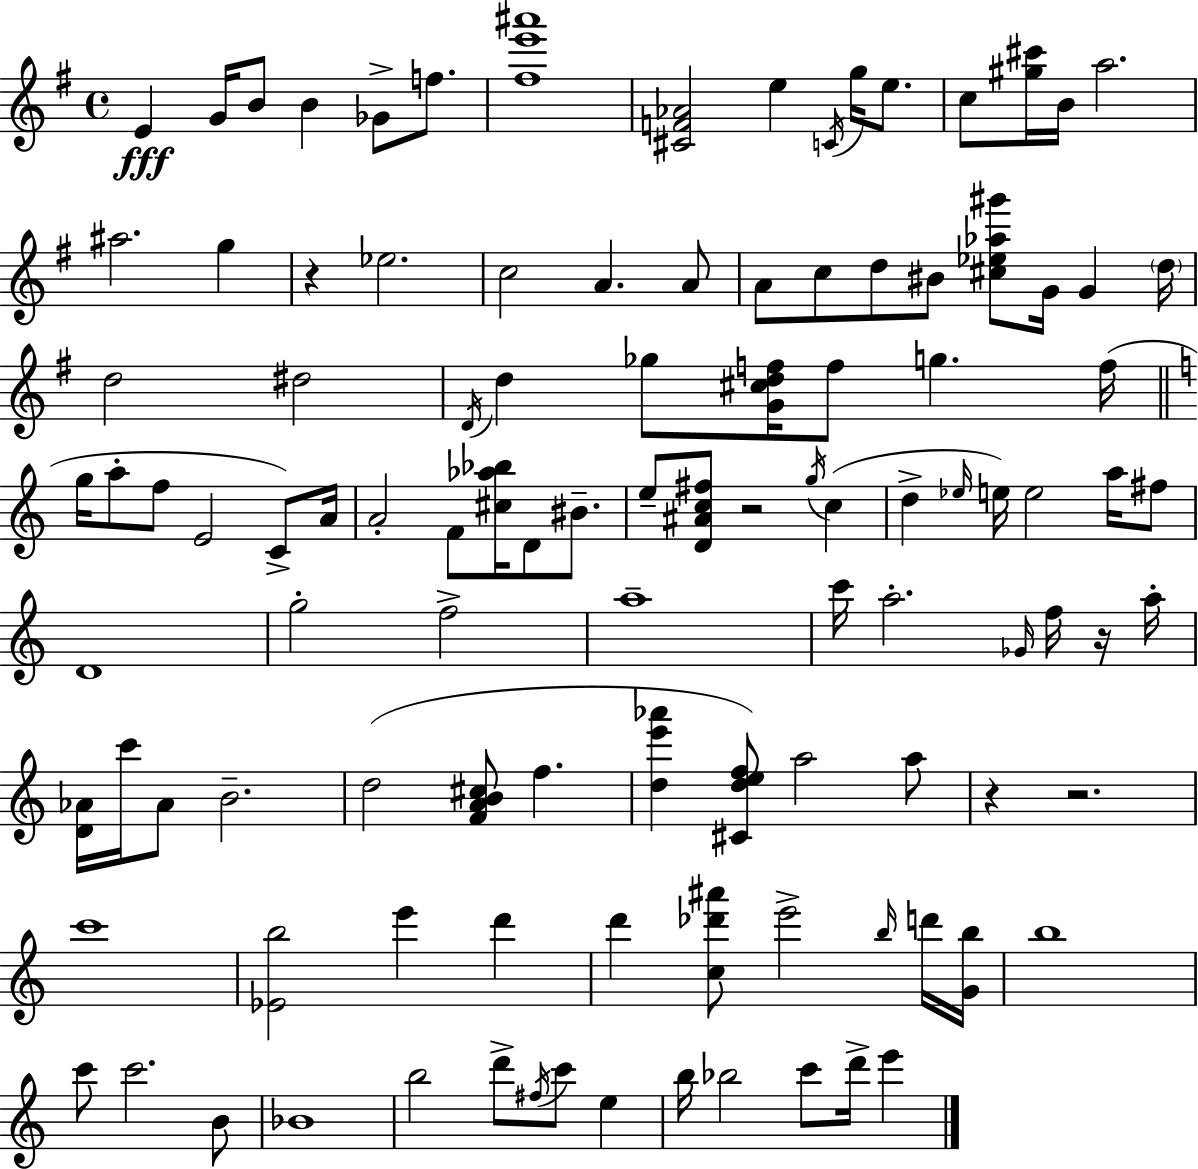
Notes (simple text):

E4/q G4/s B4/e B4/q Gb4/e F5/e. [F#5,E6,A#6]/w [C#4,F4,Ab4]/h E5/q {C4/s} G5/s E5/e. C5/e [G#5,C#6]/s B4/s A5/h. A#5/h. G5/q R/q Eb5/h. C5/h A4/q. A4/e A4/e C5/e D5/e B#4/e [C#5,Eb5,Ab5,G#6]/e G4/s G4/q D5/s D5/h D#5/h {D4/s} D5/q Gb5/e [G4,C#5,D5,F5]/s F5/e G5/q. F5/s G5/s A5/e F5/e E4/h C4/e A4/s A4/h F4/e [C#5,Ab5,Bb5]/s D4/e B#4/e. E5/e [D4,A#4,C5,F#5]/e R/h {G5/s} C5/q D5/q {Eb5/s} E5/s E5/h A5/s F#5/e D4/w G5/h F5/h A5/w C6/s A5/h. {Gb4/s} F5/s R/s A5/s [D4,Ab4]/s C6/s Ab4/e B4/h. D5/h [F4,A4,B4,C#5]/e F5/q. [D5,E6,Ab6]/q [C#4,D5,E5,F5]/e A5/h A5/e R/q R/h. C6/w [Eb4,B5]/h E6/q D6/q D6/q [C5,Db6,A#6]/e E6/h {B5/s} D6/s [G4,B5]/s B5/w C6/e C6/h. B4/e Bb4/w B5/h D6/e {F#5/s} C6/e E5/q B5/s Bb5/h C6/e D6/s E6/q